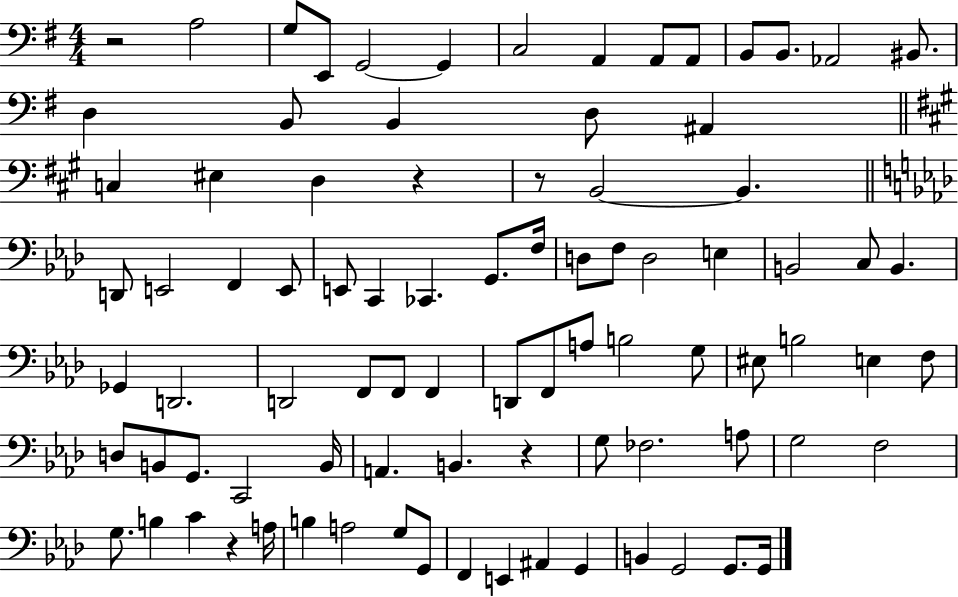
R/h A3/h G3/e E2/e G2/h G2/q C3/h A2/q A2/e A2/e B2/e B2/e. Ab2/h B#2/e. D3/q B2/e B2/q D3/e A#2/q C3/q E#3/q D3/q R/q R/e B2/h B2/q. D2/e E2/h F2/q E2/e E2/e C2/q Cb2/q. G2/e. F3/s D3/e F3/e D3/h E3/q B2/h C3/e B2/q. Gb2/q D2/h. D2/h F2/e F2/e F2/q D2/e F2/e A3/e B3/h G3/e E#3/e B3/h E3/q F3/e D3/e B2/e G2/e. C2/h B2/s A2/q. B2/q. R/q G3/e Fb3/h. A3/e G3/h F3/h G3/e. B3/q C4/q R/q A3/s B3/q A3/h G3/e G2/e F2/q E2/q A#2/q G2/q B2/q G2/h G2/e. G2/s